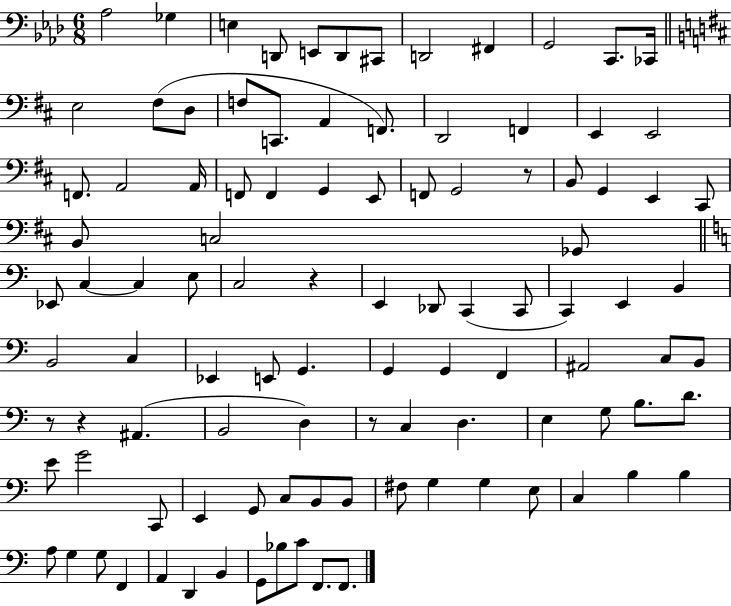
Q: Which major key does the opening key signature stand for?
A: Ab major